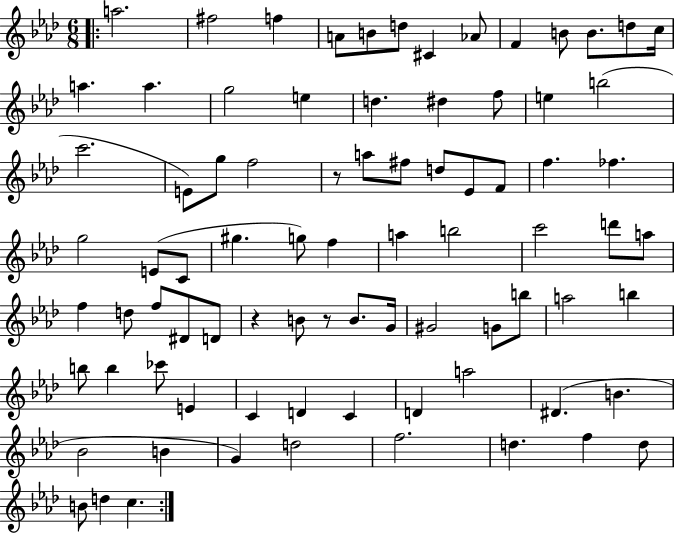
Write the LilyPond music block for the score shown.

{
  \clef treble
  \numericTimeSignature
  \time 6/8
  \key aes \major
  \repeat volta 2 { \bar ".|:" a''2. | fis''2 f''4 | a'8 b'8 d''8 cis'4 aes'8 | f'4 b'8 b'8. d''8 c''16 | \break a''4. a''4. | g''2 e''4 | d''4. dis''4 f''8 | e''4 b''2( | \break c'''2. | e'8) g''8 f''2 | r8 a''8 fis''8 d''8 ees'8 f'8 | f''4. fes''4. | \break g''2 e'8( c'8 | gis''4. g''8) f''4 | a''4 b''2 | c'''2 d'''8 a''8 | \break f''4 d''8 f''8 dis'8 d'8 | r4 b'8 r8 b'8. g'16 | gis'2 g'8 b''8 | a''2 b''4 | \break b''8 b''4 ces'''8 e'4 | c'4 d'4 c'4 | d'4 a''2 | dis'4.( b'4. | \break bes'2 b'4 | g'4) d''2 | f''2. | d''4. f''4 d''8 | \break b'8 d''4 c''4. | }
}